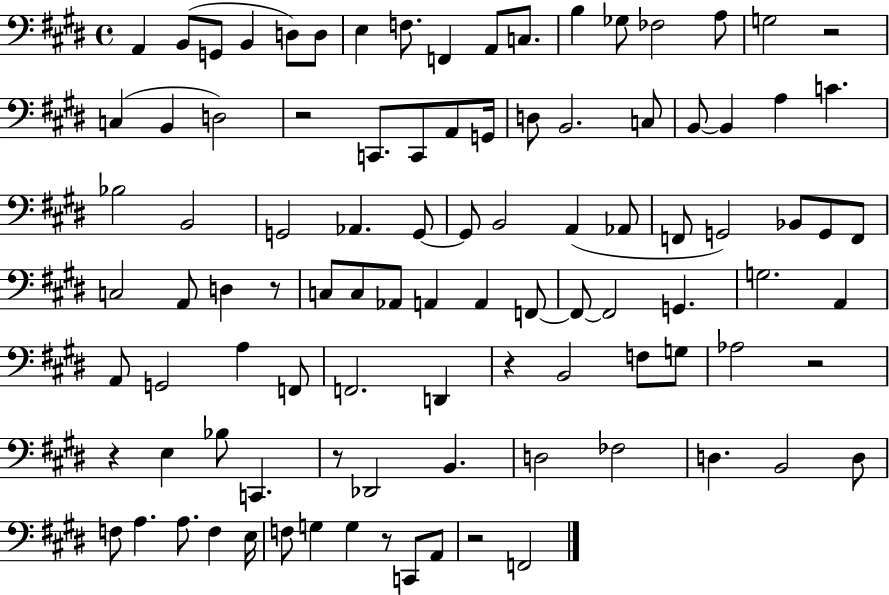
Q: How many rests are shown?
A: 9